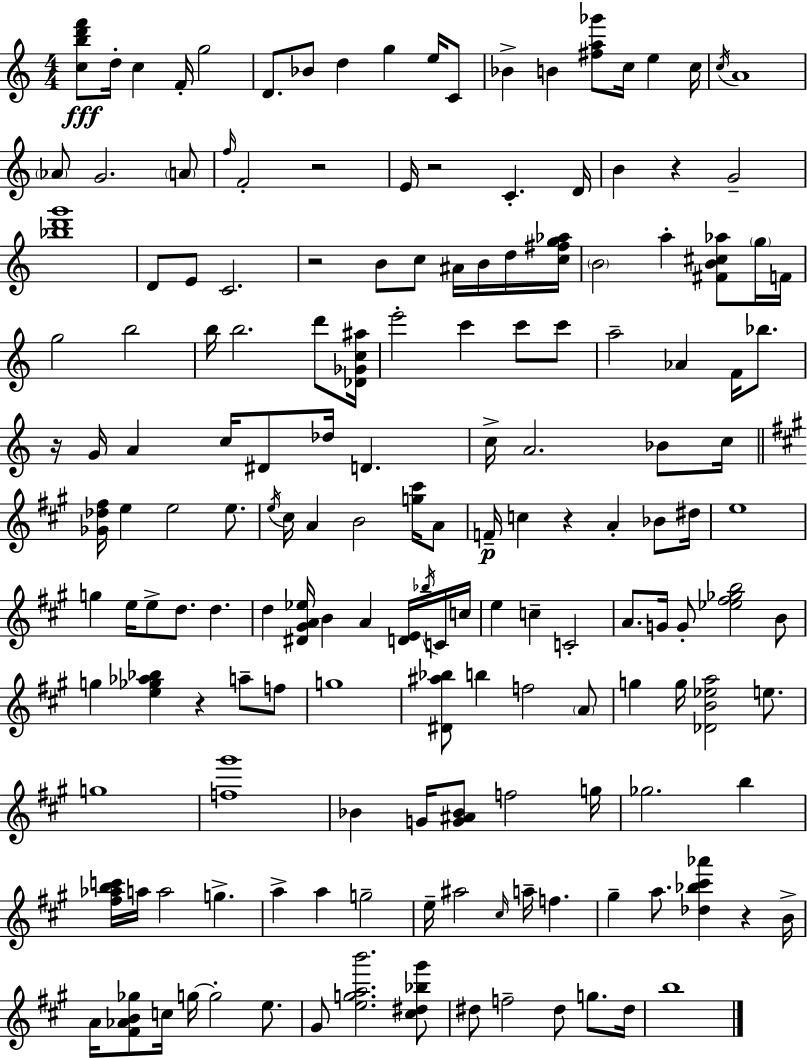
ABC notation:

X:1
T:
M:4/4
L:1/8
K:Am
!fff![cbd'f'] .d/2 c2 .F/2 g4 | D3/2 _B d2 g2 e/2 C | !accent!_B2 =B2 [^fa_g'] c/2 e2 c/2 | {/c/2} A8 |
_A G6 =A | {f/2} .F4 z4 | E/2 z4 .C3 D/2 | B2 z2 !tenuto!G4 |
[_bd'g']8 | D E C6 | z4 B c ^A/2 B/2 d/2 [c^fg_a]/2 | B4 .a2 [^FB^c_a] g/2 =F/2 |
g4 b4 | b/2 b6 d' [_D_Gc^a]/2 | .e'4 c'2 c' c' | !tenuto!a4 _A2 F/2 _b3/2 |
z/2 G/2 A2 c/2 ^D _d/2 =D3 | !accent!c/2 A6 _B c/2 ||
K:A
[_G_df]/2 e2 e4 e3/2 | {/e/2} c/2 A2 B4 [=gc']/2 A | !p!!tenuto!=F/2 =c2 z2 .A2 _B ^d/2 | e8 |
=g2 e/2 !accent!e d3/2 d3 | d2 [^DGA_e]/2 B2 A2 [=D=E]/2 {/_b/2} =C/2 =c/2 | e2 !tenuto!=c2 .=C4 | A3/2 =G/2 .=G [_ef_gb]4 B |
=g2 [e_g_a_b]2 z2 !tenuto!=a =f | =g8 | [^D^a_b] =b2 =f4 =A | =g2 =g/2 [_DB_ea]4 =e3/2 |
=g8 | [=fg']8 | _B2 =G/2 [=G^A_B] =f4 =g/2 | _g6 b2 |
[f_ab=c']/2 =a/2 =a4 !accent!=g3 | !accent!a2 a2 !tenuto!=g4 | !tenuto!e/2 ^a4 {c/2} !tenuto!=a/2 =f3 | !tenuto!g2 a3/2 [_d_bc'_a']2 z2 !accent!=B/2 |
A/2 [F_AB_g] =c/2 =g/2- .=g4 e3/2 | G [e=gab']6 [c^d_b^g'] | ^d !tenuto!=f4 ^d =g3/2 ^d/2 | b8 |]